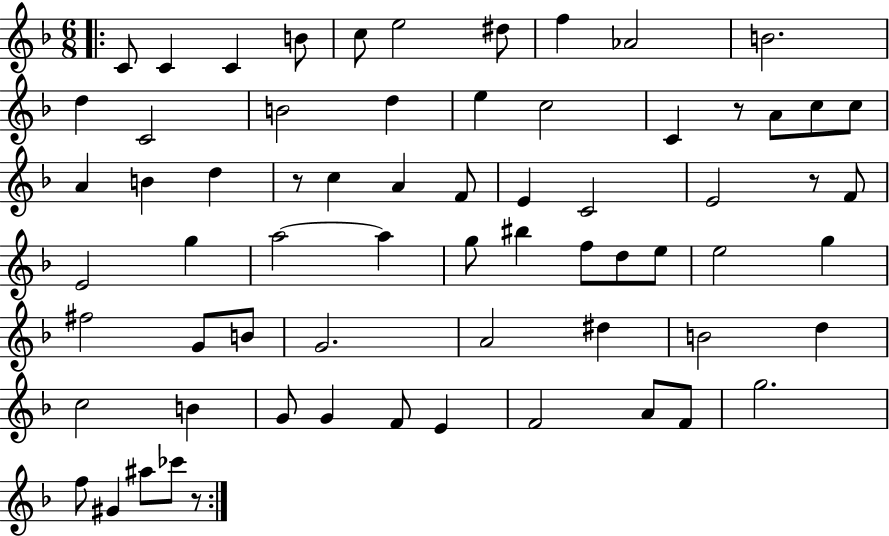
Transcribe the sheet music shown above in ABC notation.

X:1
T:
M:6/8
L:1/8
K:F
|: C C2 C2 =B | c e4 ^d | f2 _A4 | =B6 |
d2 C4 | =B4 d2 | e2 c4 | C2 z A c c |
A2 =B2 d2 | z c2 A2 F | E2 C4 | E4 z F |
E4 g2 | a4- a2 | g ^b2 f d e | e4 g2 |
^f4 G =B | G6 | A4 ^d2 | =B4 d2 |
c4 =B2 | G G2 F E2 | F4 A F | g6 |
f ^G2 ^a _c' z :|